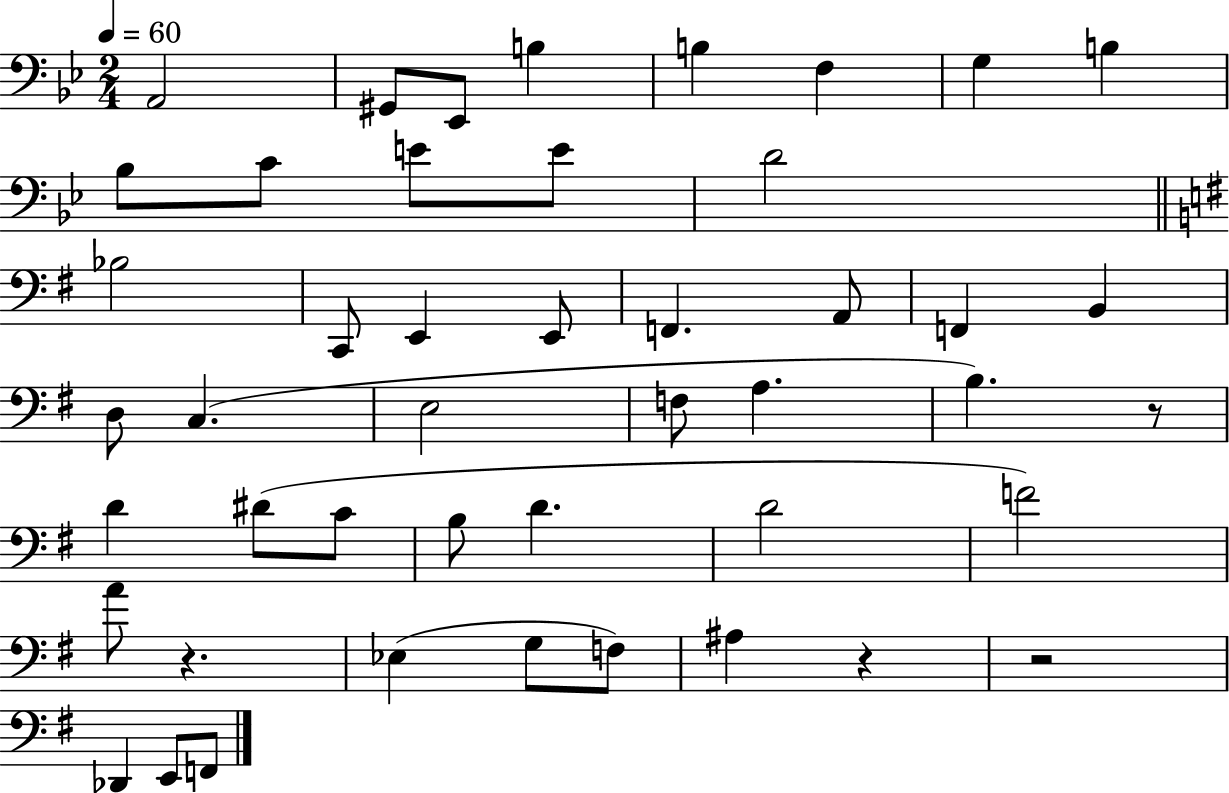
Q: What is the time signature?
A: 2/4